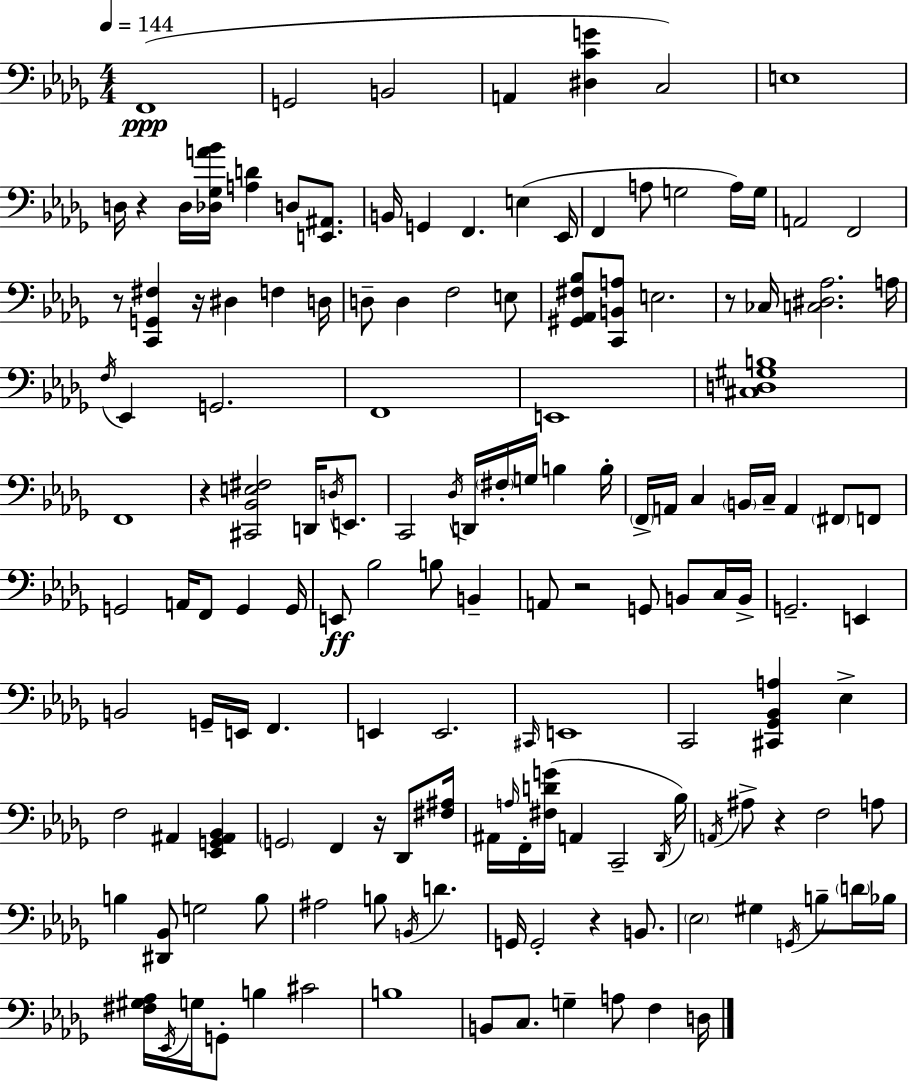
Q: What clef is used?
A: bass